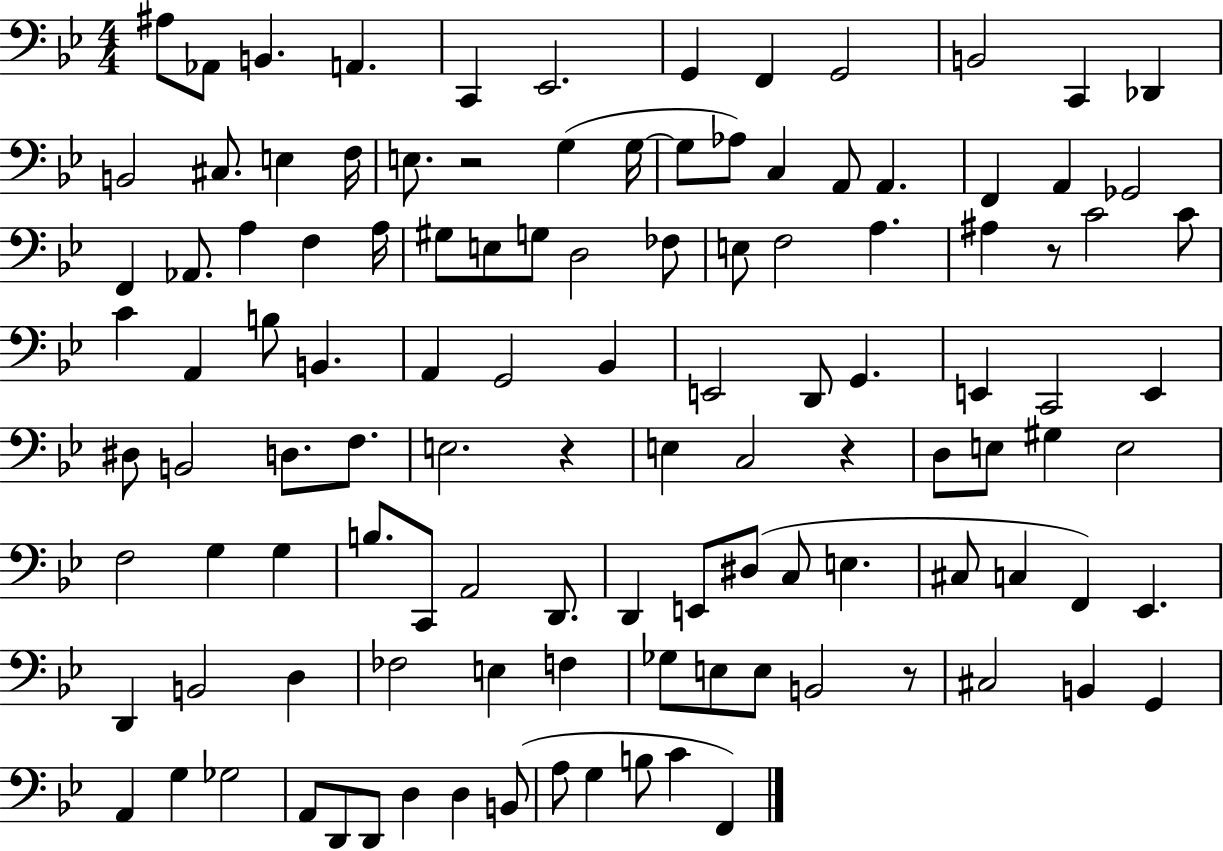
A#3/e Ab2/e B2/q. A2/q. C2/q Eb2/h. G2/q F2/q G2/h B2/h C2/q Db2/q B2/h C#3/e. E3/q F3/s E3/e. R/h G3/q G3/s G3/e Ab3/e C3/q A2/e A2/q. F2/q A2/q Gb2/h F2/q Ab2/e. A3/q F3/q A3/s G#3/e E3/e G3/e D3/h Fb3/e E3/e F3/h A3/q. A#3/q R/e C4/h C4/e C4/q A2/q B3/e B2/q. A2/q G2/h Bb2/q E2/h D2/e G2/q. E2/q C2/h E2/q D#3/e B2/h D3/e. F3/e. E3/h. R/q E3/q C3/h R/q D3/e E3/e G#3/q E3/h F3/h G3/q G3/q B3/e. C2/e A2/h D2/e. D2/q E2/e D#3/e C3/e E3/q. C#3/e C3/q F2/q Eb2/q. D2/q B2/h D3/q Fb3/h E3/q F3/q Gb3/e E3/e E3/e B2/h R/e C#3/h B2/q G2/q A2/q G3/q Gb3/h A2/e D2/e D2/e D3/q D3/q B2/e A3/e G3/q B3/e C4/q F2/q